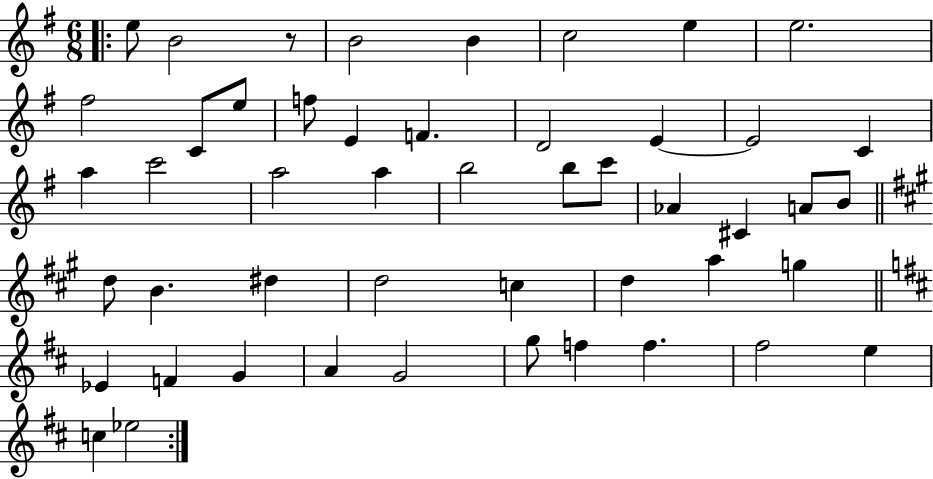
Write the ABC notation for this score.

X:1
T:
M:6/8
L:1/8
K:G
|: e B4 z | B4 B2 | c4 e2 | e6 |
f4 C e | =f E2 =F3 | D4 E2- | E4 C2 |
a2 c'4 | a4 a2 | b4 b c' | _A2 ^C2 =A B ||
K:A
d B3 ^d2 | d4 =c2 | d2 a2 =g2 ||
K:D
_E2 =F2 G2 | A2 G4 | g =f2 =f3 | f4 e2 |
=c2 _e4 :|